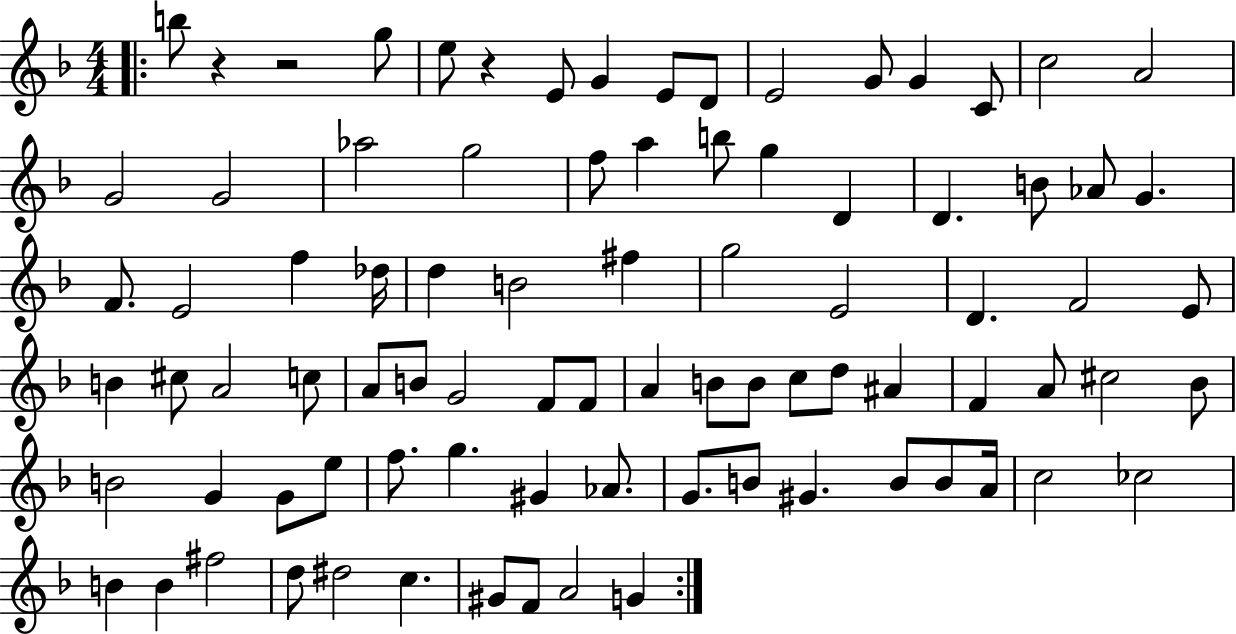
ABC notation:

X:1
T:
M:4/4
L:1/8
K:F
|: =b z2 z4 g | e z2 E G2 E D | E4 G G2 C | c4 A4 |
G4 G4 | _a4 g4 | f a2 =b g2 D2 | D3 =B _A G3 |
F3/2 E4 f2 _d/2 | d2 =B4 ^f2 | g4 E4 | D3 F4 E |
=B2 ^c A4 =c | A =B G4 F F | A2 =B =B c d ^A2 | F2 A ^c4 B |
=B4 G2 G e | f3/2 g3 ^G2 _A3/2 | G3/2 =B ^G3 =B =B A/2 | c4 _c4 |
=B2 =B2 ^f4 | d ^d4 c3 | ^G F A4 =G2 :|